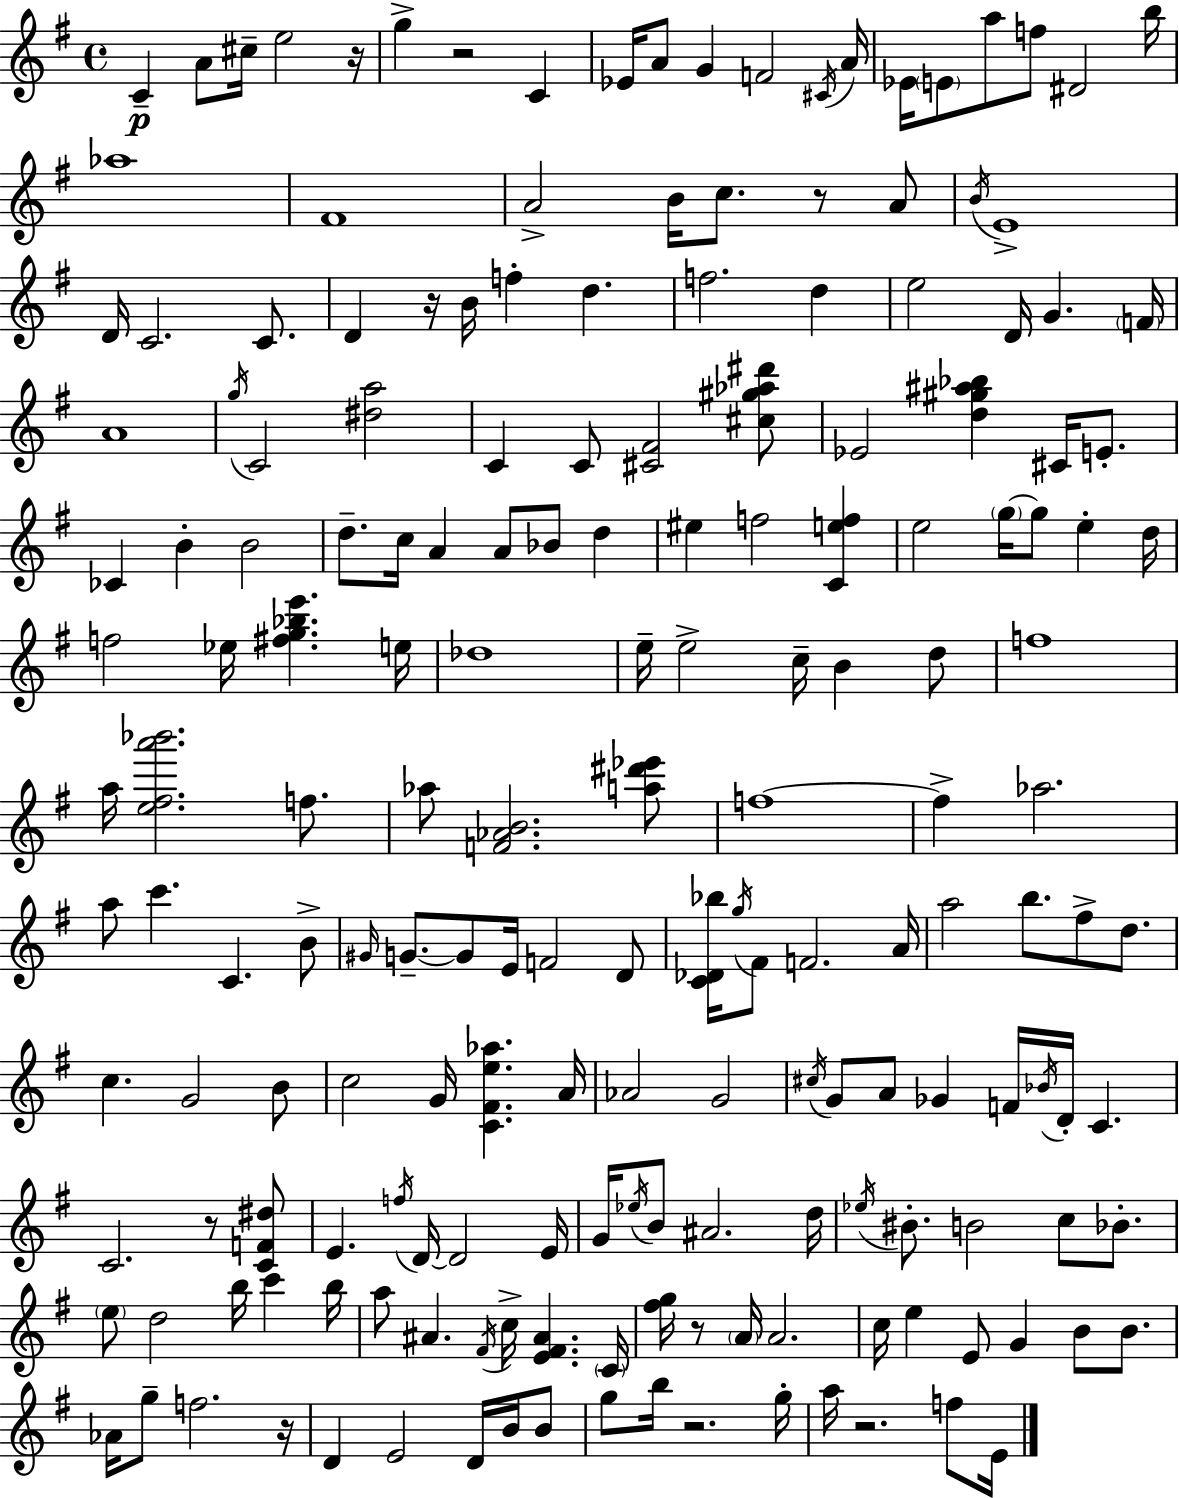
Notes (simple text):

C4/q A4/e C#5/s E5/h R/s G5/q R/h C4/q Eb4/s A4/e G4/q F4/h {C#4/s} A4/s Eb4/s E4/e A5/e F5/e D#4/h B5/s Ab5/w F#4/w A4/h B4/s C5/e. R/e A4/e {B4/s} E4/w D4/s C4/h. C4/e. D4/q R/s B4/s F5/q D5/q. F5/h. D5/q E5/h D4/s G4/q. F4/s A4/w {G5/s} C4/h [D#5,A5]/h C4/q C4/e [C#4,F#4]/h [C#5,G#5,Ab5,D#6]/e Eb4/h [D5,G#5,A#5,Bb5]/q C#4/s E4/e. Cb4/q B4/q B4/h D5/e. C5/s A4/q A4/e Bb4/e D5/q E#5/q F5/h [C4,E5,F5]/q E5/h G5/s G5/e E5/q D5/s F5/h Eb5/s [F#5,G5,Bb5,E6]/q. E5/s Db5/w E5/s E5/h C5/s B4/q D5/e F5/w A5/s [E5,F#5,A6,Bb6]/h. F5/e. Ab5/e [F4,Ab4,B4]/h. [A5,D#6,Eb6]/e F5/w F5/q Ab5/h. A5/e C6/q. C4/q. B4/e {G#4/s} G4/e. G4/e E4/s F4/h D4/e [C4,Db4,Bb5]/s {G5/s} F#4/e F4/h. A4/s A5/h B5/e. F#5/e D5/e. C5/q. G4/h B4/e C5/h G4/s [C4,F#4,E5,Ab5]/q. A4/s Ab4/h G4/h {C#5/s} G4/e A4/e Gb4/q F4/s {Bb4/s} D4/s C4/q. C4/h. R/e [C4,F4,D#5]/e E4/q. {F5/s} D4/s D4/h E4/s G4/s {Eb5/s} B4/e A#4/h. D5/s {Eb5/s} B#4/e. B4/h C5/e Bb4/e. E5/e D5/h B5/s C6/q B5/s A5/e A#4/q. {F#4/s} C5/s [E4,F#4,A#4]/q. C4/s [F#5,G5]/s R/e A4/s A4/h. C5/s E5/q E4/e G4/q B4/e B4/e. Ab4/s G5/e F5/h. R/s D4/q E4/h D4/s B4/s B4/e G5/e B5/s R/h. G5/s A5/s R/h. F5/e E4/s